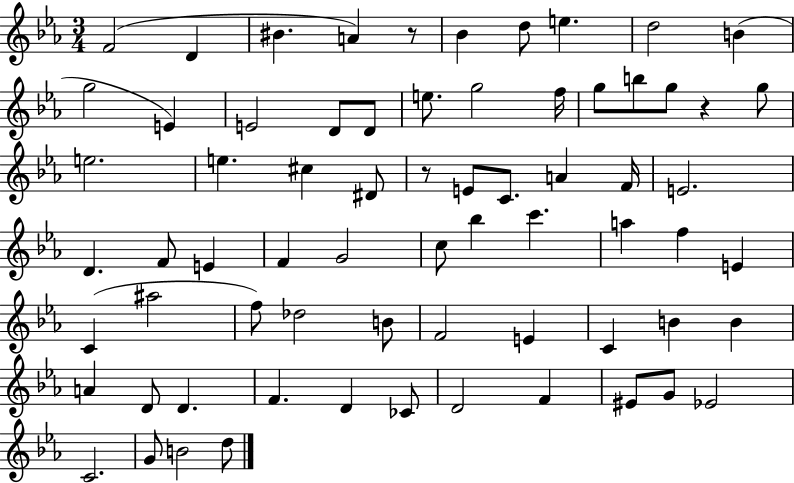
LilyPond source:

{
  \clef treble
  \numericTimeSignature
  \time 3/4
  \key ees \major
  f'2( d'4 | bis'4. a'4) r8 | bes'4 d''8 e''4. | d''2 b'4( | \break g''2 e'4) | e'2 d'8 d'8 | e''8. g''2 f''16 | g''8 b''8 g''8 r4 g''8 | \break e''2. | e''4. cis''4 dis'8 | r8 e'8 c'8. a'4 f'16 | e'2. | \break d'4. f'8 e'4 | f'4 g'2 | c''8 bes''4 c'''4. | a''4 f''4 e'4 | \break c'4( ais''2 | f''8) des''2 b'8 | f'2 e'4 | c'4 b'4 b'4 | \break a'4 d'8 d'4. | f'4. d'4 ces'8 | d'2 f'4 | eis'8 g'8 ees'2 | \break c'2. | g'8 b'2 d''8 | \bar "|."
}